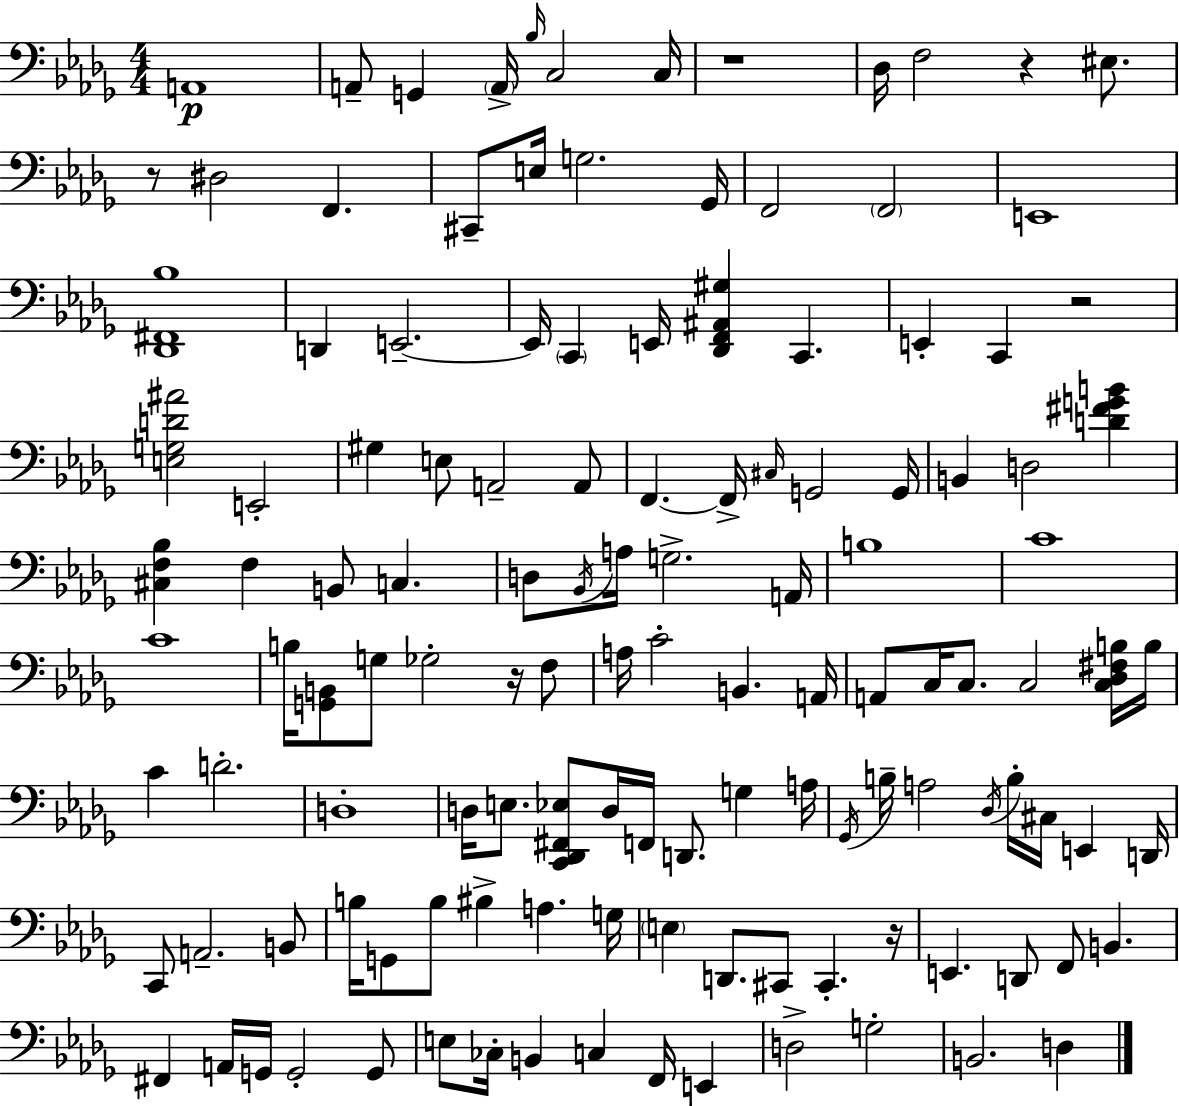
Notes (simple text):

A2/w A2/e G2/q A2/s {Bb3/s} C3/h C3/s R/w Db3/s F3/h R/q E#3/e. R/e D#3/h F2/q. C#2/e E3/s G3/h. Gb2/s F2/h F2/h E2/w [Db2,F#2,Bb3]/w D2/q E2/h. E2/s C2/q E2/s [Db2,F2,A#2,G#3]/q C2/q. E2/q C2/q R/h [E3,G3,D4,A#4]/h E2/h G#3/q E3/e A2/h A2/e F2/q. F2/s {C#3/s} G2/h G2/s B2/q D3/h [D4,F#4,G4,B4]/q [C#3,F3,Bb3]/q F3/q B2/e C3/q. D3/e {Bb2/s} A3/s G3/h. A2/s B3/w C4/w C4/w B3/s [G2,B2]/e G3/e Gb3/h R/s F3/e A3/s C4/h B2/q. A2/s A2/e C3/s C3/e. C3/h [C3,Db3,F#3,B3]/s B3/s C4/q D4/h. D3/w D3/s E3/e. [C2,Db2,F#2,Eb3]/e D3/s F2/s D2/e. G3/q A3/s {Gb2/s} B3/s A3/h {Db3/s} B3/s C#3/s E2/q D2/s C2/e A2/h. B2/e B3/s G2/e B3/e B#3/q A3/q. G3/s E3/q D2/e. C#2/e C#2/q. R/s E2/q. D2/e F2/e B2/q. F#2/q A2/s G2/s G2/h G2/e E3/e Cb3/s B2/q C3/q F2/s E2/q D3/h G3/h B2/h. D3/q